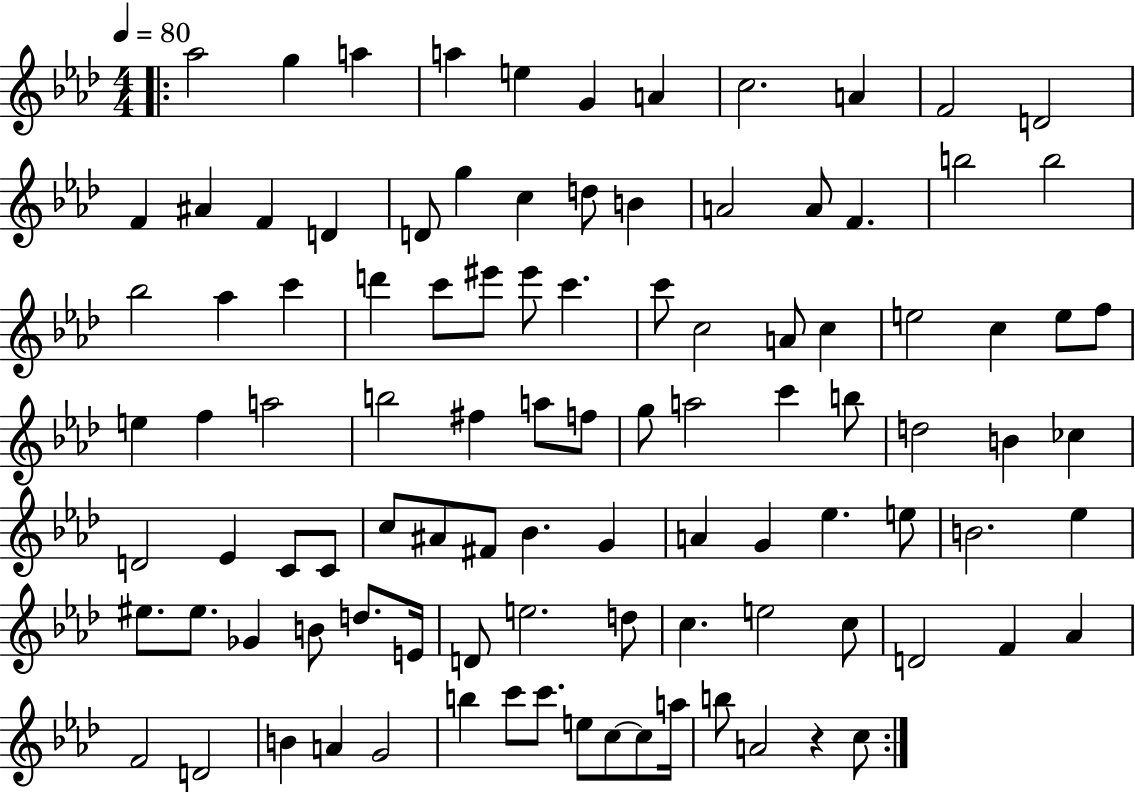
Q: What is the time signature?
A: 4/4